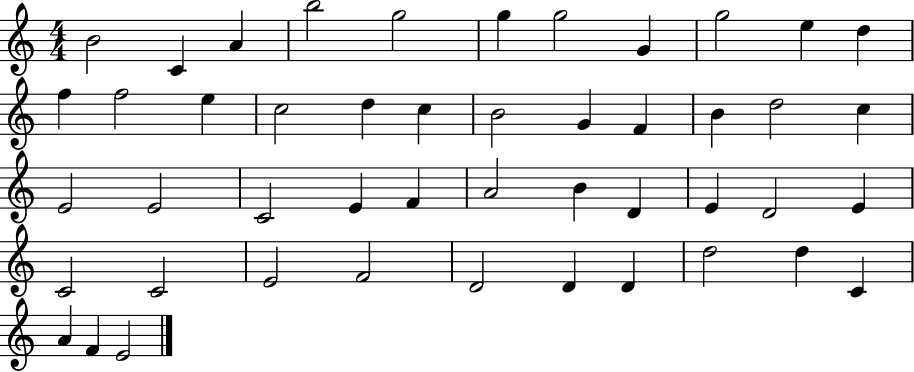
X:1
T:
M:4/4
L:1/8
K:C
B4 C2 A2 | b4 g4 | g2 g4 G2 | g4 e2 d2 |
f2 f4 e2 | c4 d2 c2 | B4 G2 F2 | B2 d4 c2 |
E4 E4 | C4 E2 F2 | A4 B2 D2 | E2 D4 E2 |
C4 C4 | E4 F4 | D4 D2 D2 | d4 d2 C2 |
A2 F2 E4 |]